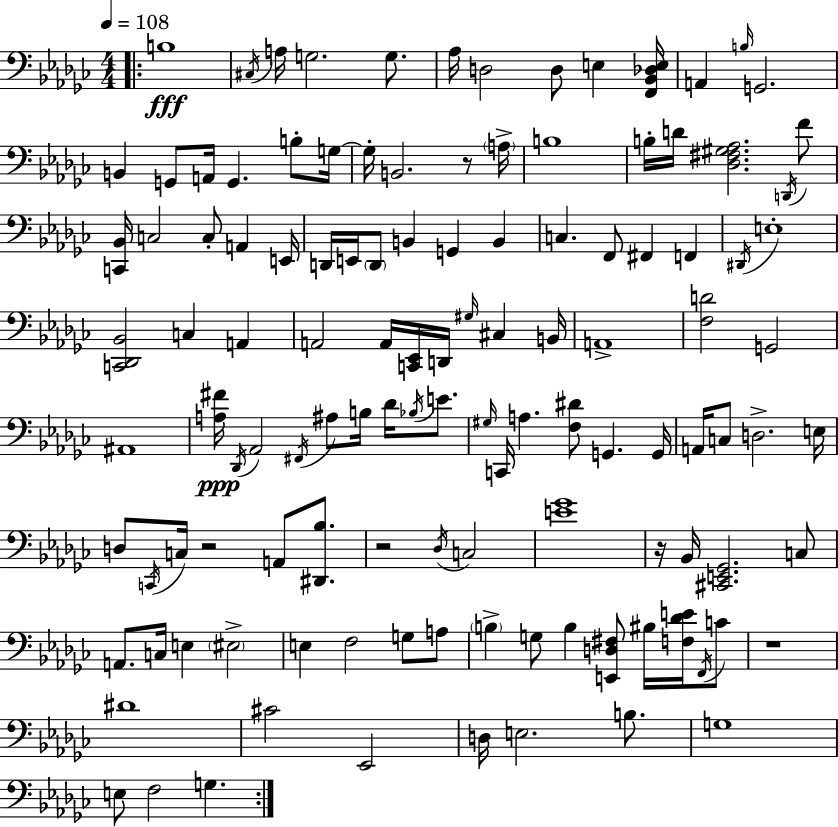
B3/w {C#3/s} A3/s G3/h. G3/e. Ab3/s D3/h D3/e E3/q [F2,Bb2,Db3,E3]/s A2/q {B3/s} G2/h. B2/q G2/e A2/s G2/q. B3/e G3/s G3/s B2/h. R/e A3/s B3/w B3/s D4/s [Db3,F#3,G#3,Ab3]/h. {D2/s} F4/e [C2,Bb2]/s C3/h C3/e A2/q E2/s D2/s E2/s D2/e B2/q G2/q B2/q C3/q. F2/e F#2/q F2/q {D#2/s} E3/w [C2,Db2,Bb2]/h C3/q A2/q A2/h A2/s [C2,Eb2]/s D2/s {G#3/s} C#3/q B2/s A2/w [F3,D4]/h G2/h A#2/w [A3,F#4]/s {Db2/s} Ab2/h {F#2/s} A#3/e B3/s Db4/s {Bb3/s} E4/e. {G#3/s} C2/s A3/q. [F3,D#4]/e G2/q. G2/s A2/s C3/e D3/h. E3/s D3/e {C2/s} C3/s R/h A2/e [D#2,Bb3]/e. R/h {Db3/s} C3/h [E4,Gb4]/w R/s Bb2/s [C#2,E2,Gb2]/h. C3/e A2/e. C3/s E3/q E#3/h E3/q F3/h G3/e A3/e B3/q G3/e B3/q [E2,D3,F#3]/e B#3/s [F3,Db4,E4]/s {F2/s} C4/e R/w D#4/w C#4/h Eb2/h D3/s E3/h. B3/e. G3/w E3/e F3/h G3/q.